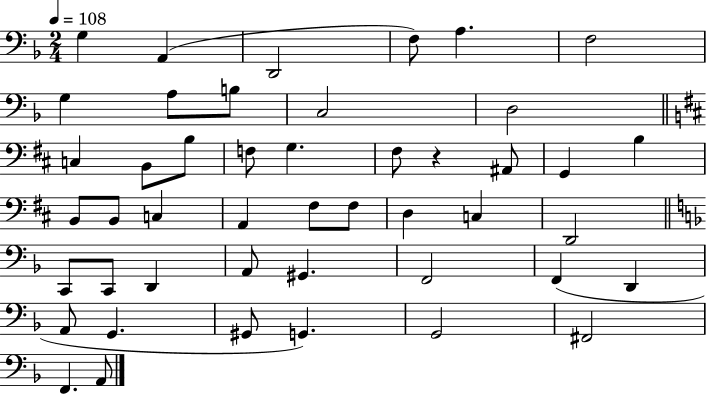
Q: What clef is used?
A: bass